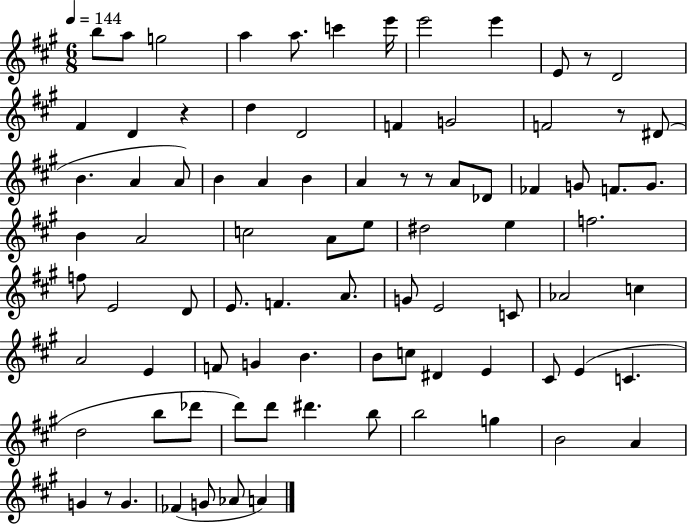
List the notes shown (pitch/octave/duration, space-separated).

B5/e A5/e G5/h A5/q A5/e. C6/q E6/s E6/h E6/q E4/e R/e D4/h F#4/q D4/q R/q D5/q D4/h F4/q G4/h F4/h R/e D#4/e B4/q. A4/q A4/e B4/q A4/q B4/q A4/q R/e R/e A4/e Db4/e Fb4/q G4/e F4/e. G4/e. B4/q A4/h C5/h A4/e E5/e D#5/h E5/q F5/h. F5/e E4/h D4/e E4/e. F4/q. A4/e. G4/e E4/h C4/e Ab4/h C5/q A4/h E4/q F4/e G4/q B4/q. B4/e C5/e D#4/q E4/q C#4/e E4/q C4/q. D5/h B5/e Db6/e D6/e D6/e D#6/q. B5/e B5/h G5/q B4/h A4/q G4/q R/e G4/q. Fb4/q G4/e Ab4/e A4/q